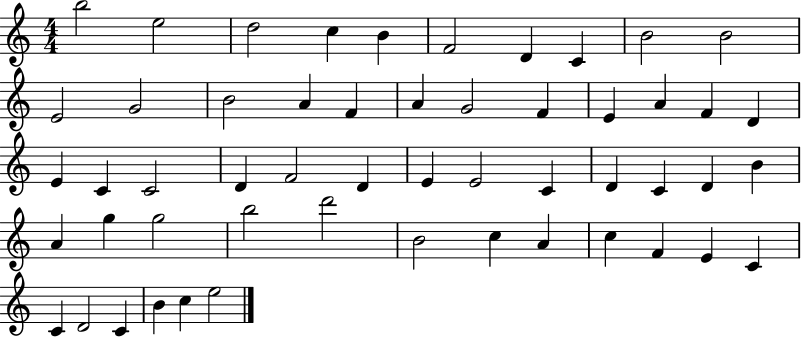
{
  \clef treble
  \numericTimeSignature
  \time 4/4
  \key c \major
  b''2 e''2 | d''2 c''4 b'4 | f'2 d'4 c'4 | b'2 b'2 | \break e'2 g'2 | b'2 a'4 f'4 | a'4 g'2 f'4 | e'4 a'4 f'4 d'4 | \break e'4 c'4 c'2 | d'4 f'2 d'4 | e'4 e'2 c'4 | d'4 c'4 d'4 b'4 | \break a'4 g''4 g''2 | b''2 d'''2 | b'2 c''4 a'4 | c''4 f'4 e'4 c'4 | \break c'4 d'2 c'4 | b'4 c''4 e''2 | \bar "|."
}